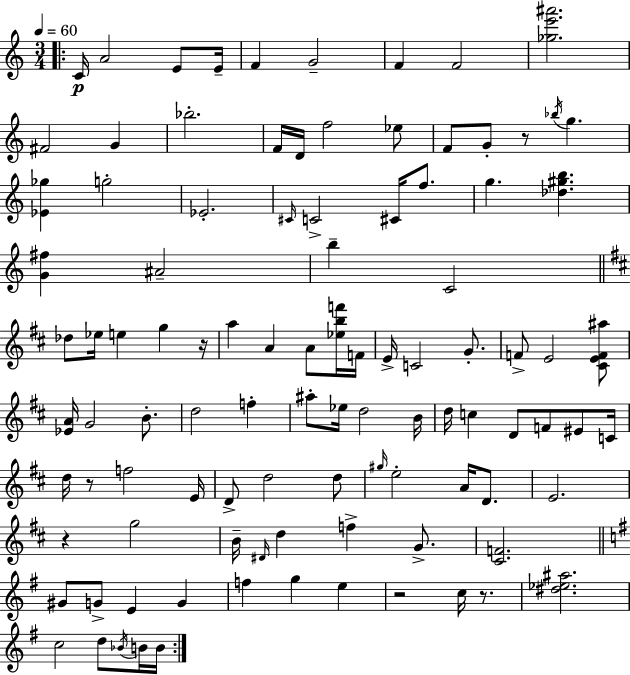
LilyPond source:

{
  \clef treble
  \numericTimeSignature
  \time 3/4
  \key c \major
  \tempo 4 = 60
  \repeat volta 2 { \bar ".|:" c'16\p a'2 e'8 e'16-- | f'4 g'2-- | f'4 f'2 | <ges'' e''' ais'''>2. | \break fis'2 g'4 | bes''2.-. | f'16 d'16 f''2 ees''8 | f'8 g'8-. r8 \acciaccatura { bes''16 } g''4. | \break <ees' ges''>4 g''2-. | ees'2.-. | \grace { cis'16 } c'2-> cis'16 f''8. | g''4. <des'' gis'' b''>4. | \break <g' fis''>4 ais'2-- | b''4-- c'2 | \bar "||" \break \key b \minor des''8 ees''16 e''4 g''4 r16 | a''4 a'4 a'8 <ees'' b'' f'''>16 f'16 | e'16-> c'2 g'8.-. | f'8-> e'2 <cis' e' f' ais''>8 | \break <ees' a'>16 g'2 b'8.-. | d''2 f''4-. | ais''8-. ees''16 d''2 b'16 | d''16 c''4 d'8 f'8 eis'8 c'16 | \break d''16 r8 f''2 e'16 | d'8-> d''2 d''8 | \grace { gis''16 } e''2-. a'16 d'8. | e'2. | \break r4 g''2 | b'16-- \grace { dis'16 } d''4 f''4-> g'8.-> | <cis' f'>2. | \bar "||" \break \key g \major gis'8 g'8-> e'4 g'4 | f''4 g''4 e''4 | r2 c''16 r8. | <dis'' ees'' ais''>2. | \break c''2 d''8 \acciaccatura { bes'16 } b'16 b'16 | }
}